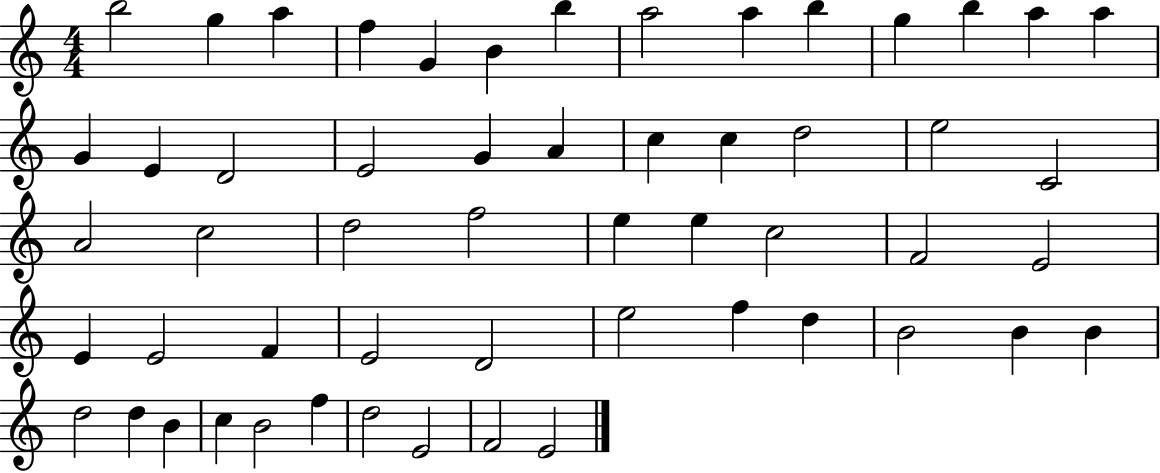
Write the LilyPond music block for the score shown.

{
  \clef treble
  \numericTimeSignature
  \time 4/4
  \key c \major
  b''2 g''4 a''4 | f''4 g'4 b'4 b''4 | a''2 a''4 b''4 | g''4 b''4 a''4 a''4 | \break g'4 e'4 d'2 | e'2 g'4 a'4 | c''4 c''4 d''2 | e''2 c'2 | \break a'2 c''2 | d''2 f''2 | e''4 e''4 c''2 | f'2 e'2 | \break e'4 e'2 f'4 | e'2 d'2 | e''2 f''4 d''4 | b'2 b'4 b'4 | \break d''2 d''4 b'4 | c''4 b'2 f''4 | d''2 e'2 | f'2 e'2 | \break \bar "|."
}